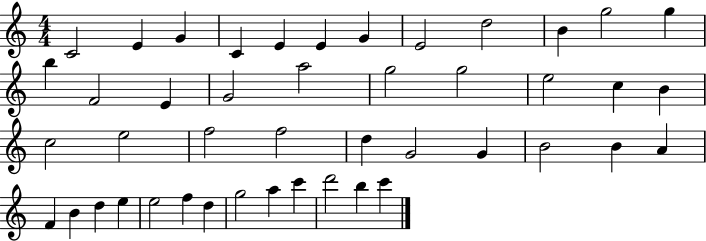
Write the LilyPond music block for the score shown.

{
  \clef treble
  \numericTimeSignature
  \time 4/4
  \key c \major
  c'2 e'4 g'4 | c'4 e'4 e'4 g'4 | e'2 d''2 | b'4 g''2 g''4 | \break b''4 f'2 e'4 | g'2 a''2 | g''2 g''2 | e''2 c''4 b'4 | \break c''2 e''2 | f''2 f''2 | d''4 g'2 g'4 | b'2 b'4 a'4 | \break f'4 b'4 d''4 e''4 | e''2 f''4 d''4 | g''2 a''4 c'''4 | d'''2 b''4 c'''4 | \break \bar "|."
}